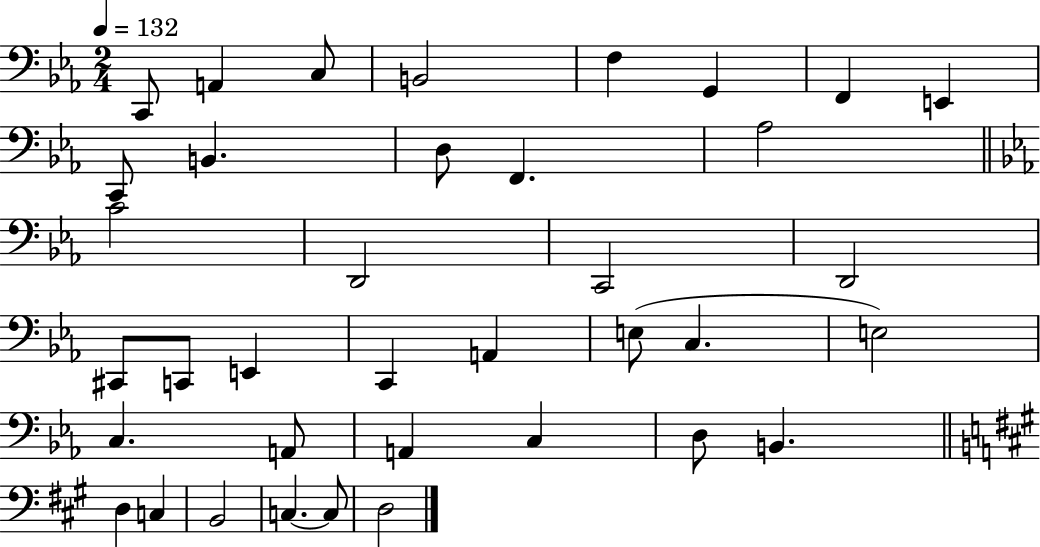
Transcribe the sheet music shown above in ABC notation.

X:1
T:
M:2/4
L:1/8
Q:1/4=132
K:Eb clef=bass
C,, =A,,2 C, | =B,,4 | F,2 G,,2 | F,,2 =E,,2 |
C,, =B,,3 | D, F,,3 | A,4 ||
K:Eb clef=bass
C4 | D,,4 | C,,4 | D,,4 |
^C,, =C,, =E,,2 | C,,2 =A,,2 | (=E, C,3 | =E,4) |
C,3 =A,, | =A,,2 C,2 | D, =B,,3 ||
K:A clef=bass
D,2 =C,2 | B,,4 | =C,3- =C, | D,4 |]